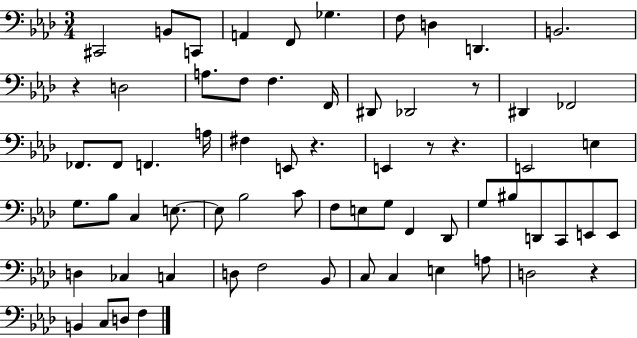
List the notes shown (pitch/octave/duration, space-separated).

C#2/h B2/e C2/e A2/q F2/e Gb3/q. F3/e D3/q D2/q. B2/h. R/q D3/h A3/e. F3/e F3/q. F2/s D#2/e Db2/h R/e D#2/q Fb2/h Fb2/e. Fb2/e F2/q. A3/s F#3/q E2/e R/q. E2/q R/e R/q. E2/h E3/q G3/e. Bb3/e C3/q E3/e. E3/e Bb3/h C4/e F3/e E3/e G3/e F2/q Db2/e G3/e B#3/e D2/e C2/e E2/e E2/e D3/q Cb3/q C3/q D3/e F3/h Bb2/e C3/e C3/q E3/q A3/e D3/h R/q B2/q C3/e D3/e F3/q